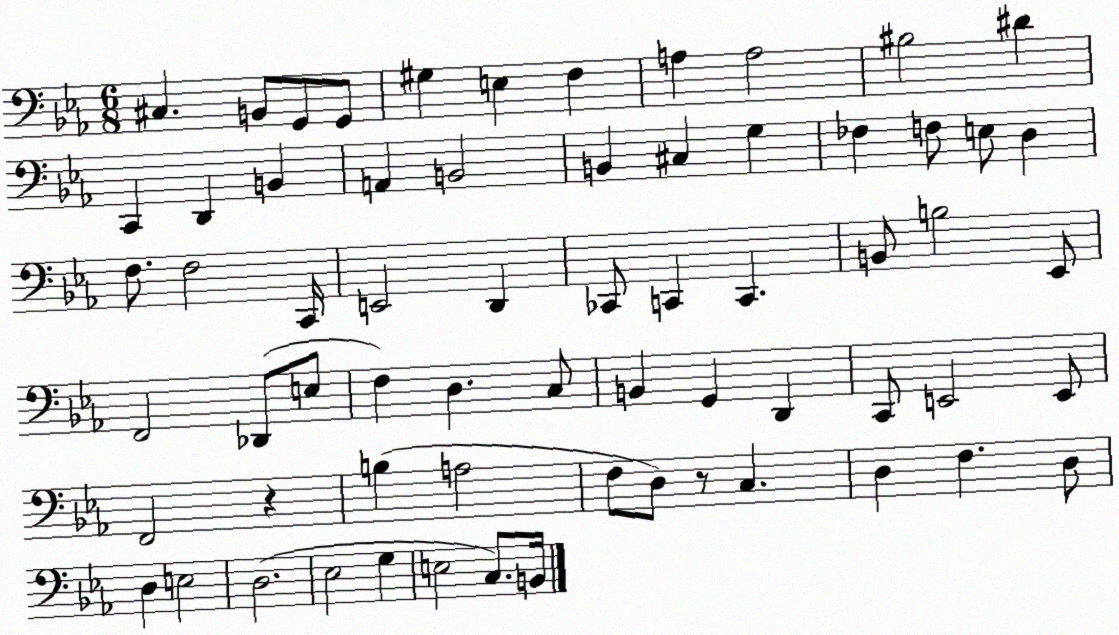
X:1
T:
M:6/8
L:1/8
K:Eb clef=bass
^C,3 =B,, G,, G,, | ^G,2 =E,2 F,2 | =A,2 =A,4 | ^B,4 ^D2 |
C,,2 D,,2 =B,,2 | =A,,2 =B,,4 | =B,,2 ^C,2 G,2 | _F,2 =F, =E, D,2 |
F,3/2 F,4 C,,/2 | =E,,4 D,,2 | _C,, =C,,2 =C,,3 | =B,, =B,4 E,, |
F,,4 (_D,, =E, | F,2) D,3 C, | =B,,2 G,,2 D,,2 | C,, =E,,4 =E,, |
F,,4 z2 | (=B,2 =A,4 | F, D,) z C,3 | D,2 F,3 D, |
D,2 =E,4 | (D,6 | E,4 G,2 | =E,4 C,3/2) =B,,/2 |]